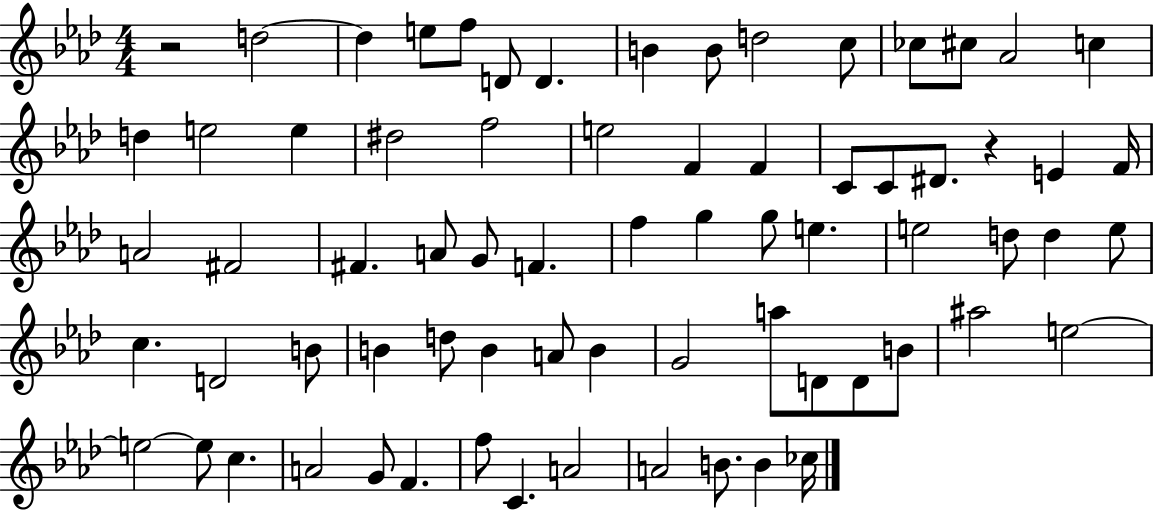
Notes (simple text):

R/h D5/h D5/q E5/e F5/e D4/e D4/q. B4/q B4/e D5/h C5/e Cb5/e C#5/e Ab4/h C5/q D5/q E5/h E5/q D#5/h F5/h E5/h F4/q F4/q C4/e C4/e D#4/e. R/q E4/q F4/s A4/h F#4/h F#4/q. A4/e G4/e F4/q. F5/q G5/q G5/e E5/q. E5/h D5/e D5/q E5/e C5/q. D4/h B4/e B4/q D5/e B4/q A4/e B4/q G4/h A5/e D4/e D4/e B4/e A#5/h E5/h E5/h E5/e C5/q. A4/h G4/e F4/q. F5/e C4/q. A4/h A4/h B4/e. B4/q Cb5/s